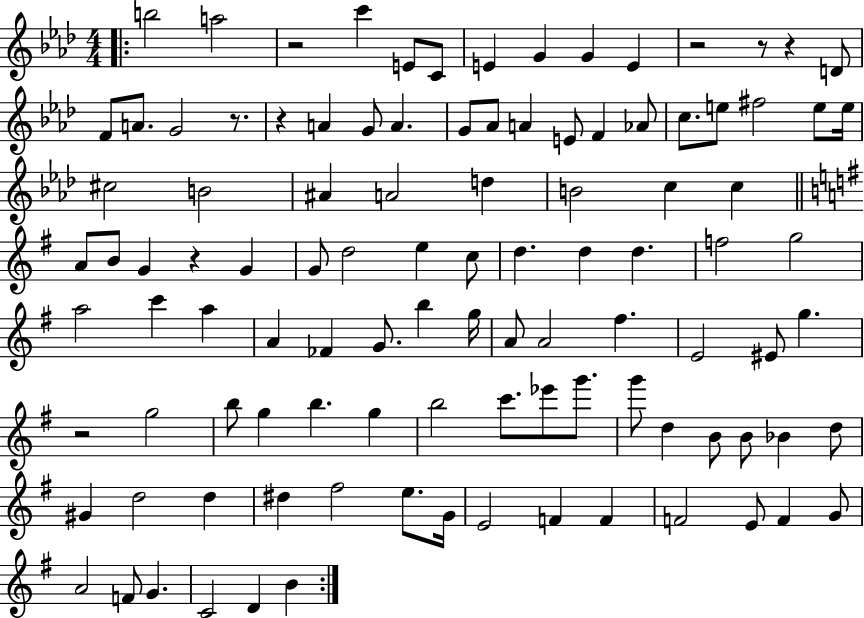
{
  \clef treble
  \numericTimeSignature
  \time 4/4
  \key aes \major
  \repeat volta 2 { \bar ".|:" b''2 a''2 | r2 c'''4 e'8 c'8 | e'4 g'4 g'4 e'4 | r2 r8 r4 d'8 | \break f'8 a'8. g'2 r8. | r4 a'4 g'8 a'4. | g'8 aes'8 a'4 e'8 f'4 aes'8 | c''8. e''8 fis''2 e''8 e''16 | \break cis''2 b'2 | ais'4 a'2 d''4 | b'2 c''4 c''4 | \bar "||" \break \key g \major a'8 b'8 g'4 r4 g'4 | g'8 d''2 e''4 c''8 | d''4. d''4 d''4. | f''2 g''2 | \break a''2 c'''4 a''4 | a'4 fes'4 g'8. b''4 g''16 | a'8 a'2 fis''4. | e'2 eis'8 g''4. | \break r2 g''2 | b''8 g''4 b''4. g''4 | b''2 c'''8. ees'''8 g'''8. | g'''8 d''4 b'8 b'8 bes'4 d''8 | \break gis'4 d''2 d''4 | dis''4 fis''2 e''8. g'16 | e'2 f'4 f'4 | f'2 e'8 f'4 g'8 | \break a'2 f'8 g'4. | c'2 d'4 b'4 | }
}